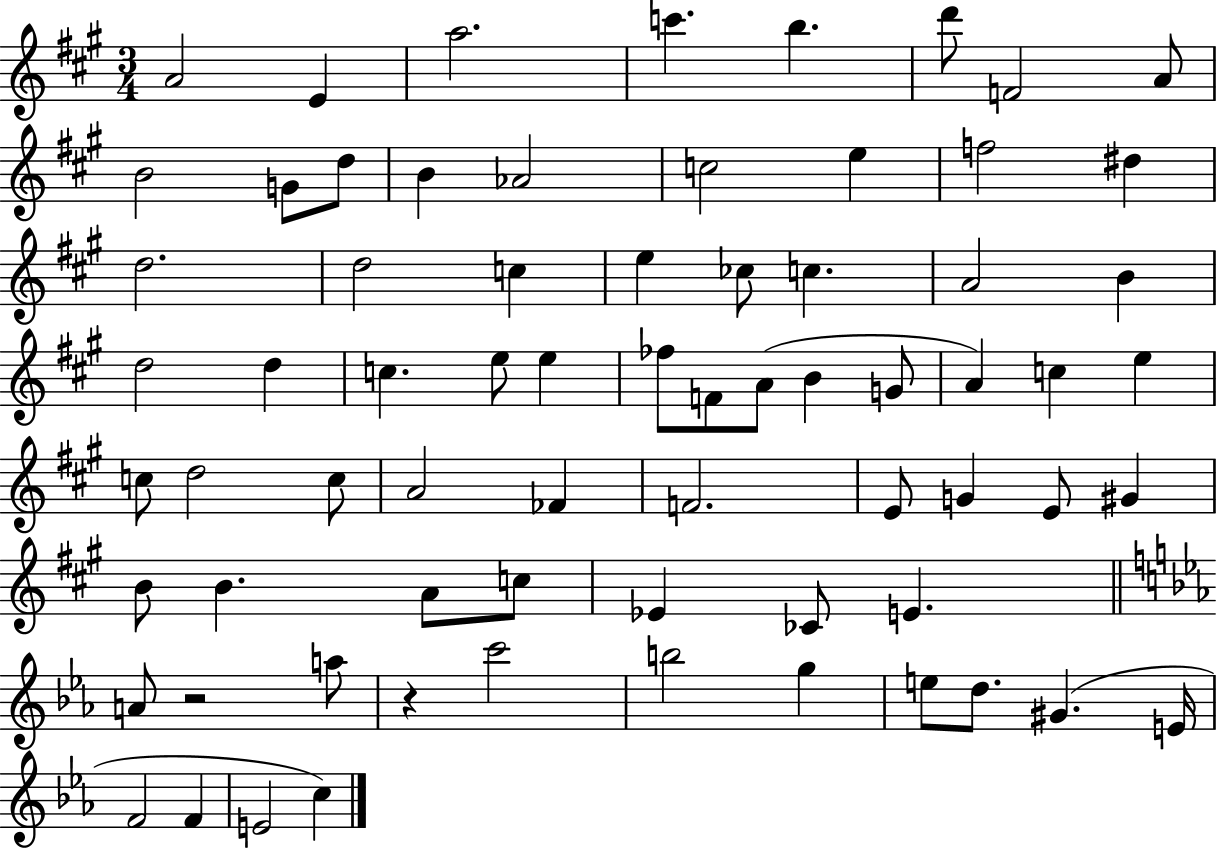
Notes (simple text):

A4/h E4/q A5/h. C6/q. B5/q. D6/e F4/h A4/e B4/h G4/e D5/e B4/q Ab4/h C5/h E5/q F5/h D#5/q D5/h. D5/h C5/q E5/q Cb5/e C5/q. A4/h B4/q D5/h D5/q C5/q. E5/e E5/q Fb5/e F4/e A4/e B4/q G4/e A4/q C5/q E5/q C5/e D5/h C5/e A4/h Fb4/q F4/h. E4/e G4/q E4/e G#4/q B4/e B4/q. A4/e C5/e Eb4/q Cb4/e E4/q. A4/e R/h A5/e R/q C6/h B5/h G5/q E5/e D5/e. G#4/q. E4/s F4/h F4/q E4/h C5/q